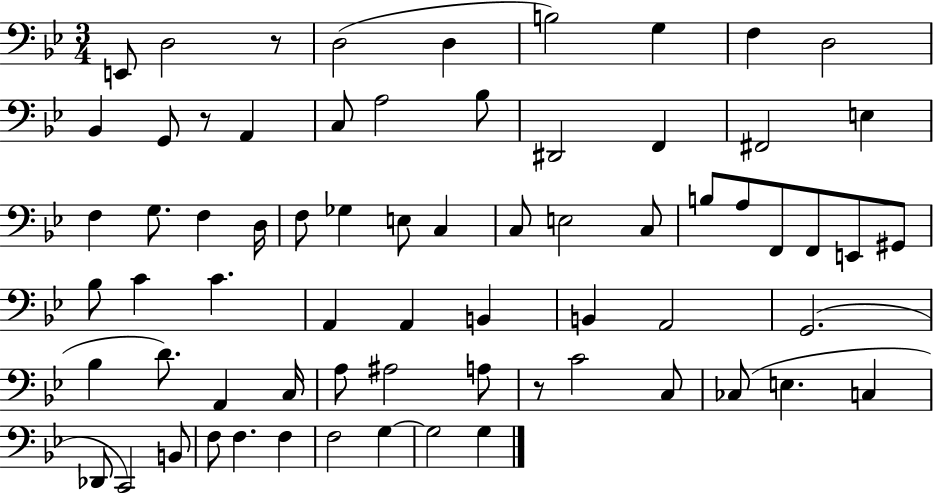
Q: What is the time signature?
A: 3/4